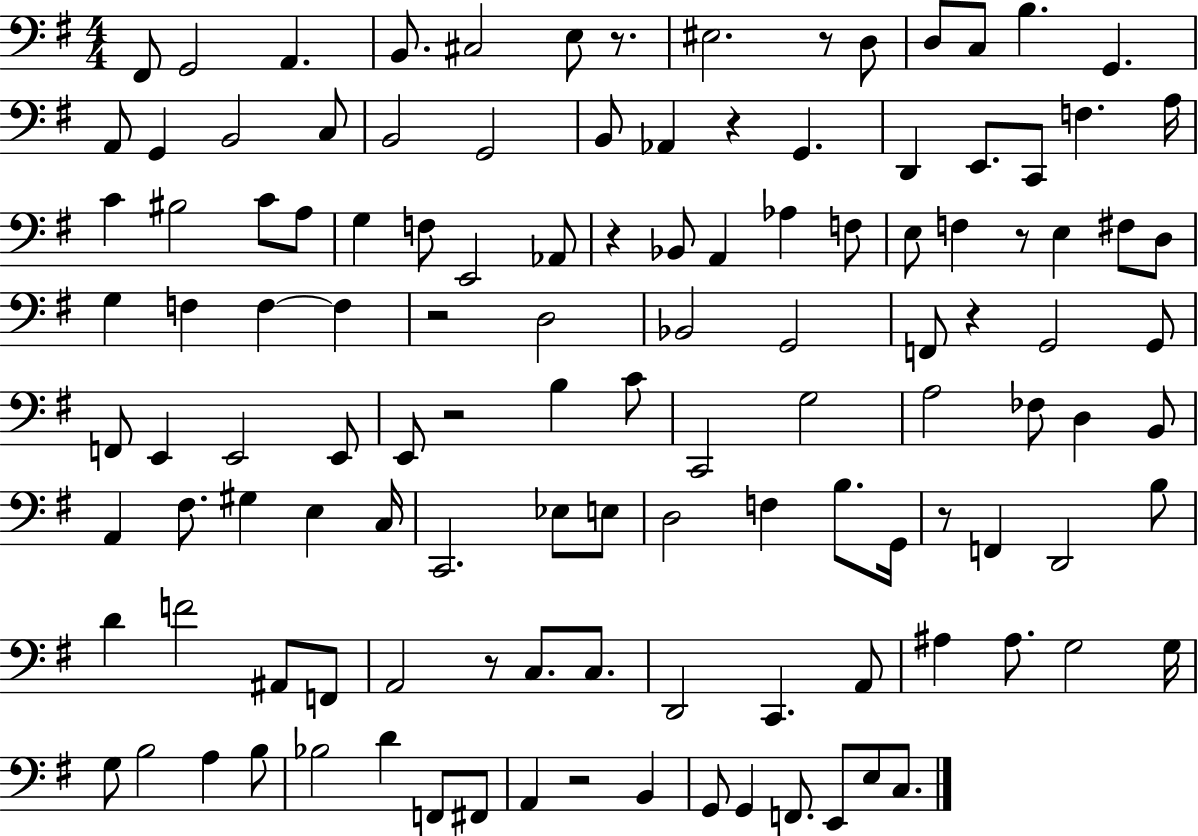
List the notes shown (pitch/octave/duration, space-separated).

F#2/e G2/h A2/q. B2/e. C#3/h E3/e R/e. E#3/h. R/e D3/e D3/e C3/e B3/q. G2/q. A2/e G2/q B2/h C3/e B2/h G2/h B2/e Ab2/q R/q G2/q. D2/q E2/e. C2/e F3/q. A3/s C4/q B#3/h C4/e A3/e G3/q F3/e E2/h Ab2/e R/q Bb2/e A2/q Ab3/q F3/e E3/e F3/q R/e E3/q F#3/e D3/e G3/q F3/q F3/q F3/q R/h D3/h Bb2/h G2/h F2/e R/q G2/h G2/e F2/e E2/q E2/h E2/e E2/e R/h B3/q C4/e C2/h G3/h A3/h Fb3/e D3/q B2/e A2/q F#3/e. G#3/q E3/q C3/s C2/h. Eb3/e E3/e D3/h F3/q B3/e. G2/s R/e F2/q D2/h B3/e D4/q F4/h A#2/e F2/e A2/h R/e C3/e. C3/e. D2/h C2/q. A2/e A#3/q A#3/e. G3/h G3/s G3/e B3/h A3/q B3/e Bb3/h D4/q F2/e F#2/e A2/q R/h B2/q G2/e G2/q F2/e. E2/e E3/e C3/e.